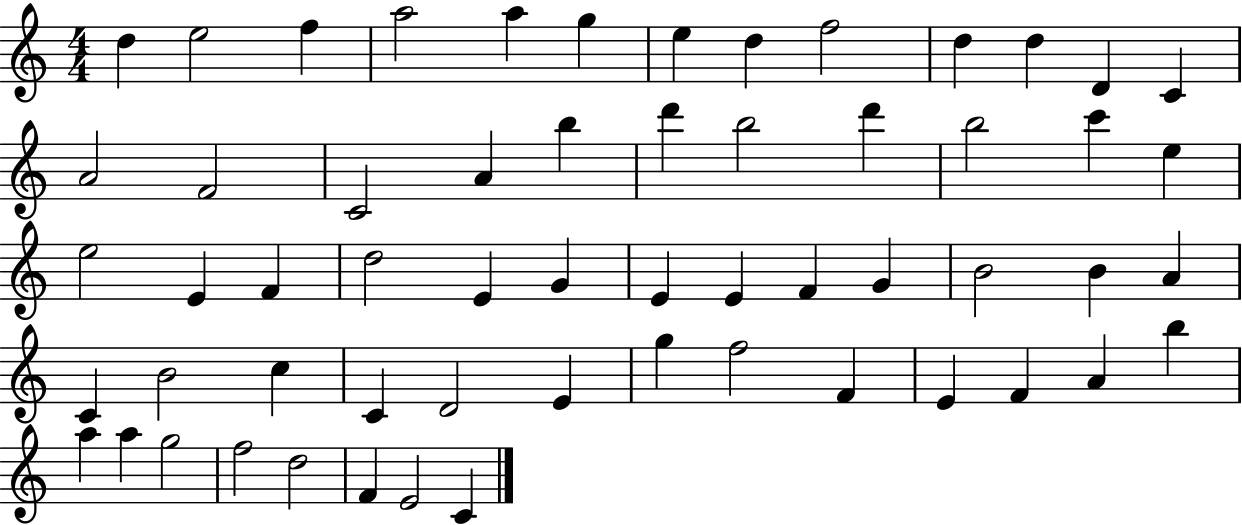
{
  \clef treble
  \numericTimeSignature
  \time 4/4
  \key c \major
  d''4 e''2 f''4 | a''2 a''4 g''4 | e''4 d''4 f''2 | d''4 d''4 d'4 c'4 | \break a'2 f'2 | c'2 a'4 b''4 | d'''4 b''2 d'''4 | b''2 c'''4 e''4 | \break e''2 e'4 f'4 | d''2 e'4 g'4 | e'4 e'4 f'4 g'4 | b'2 b'4 a'4 | \break c'4 b'2 c''4 | c'4 d'2 e'4 | g''4 f''2 f'4 | e'4 f'4 a'4 b''4 | \break a''4 a''4 g''2 | f''2 d''2 | f'4 e'2 c'4 | \bar "|."
}